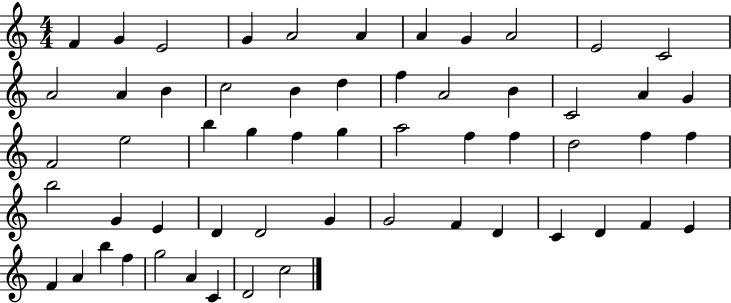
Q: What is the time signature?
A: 4/4